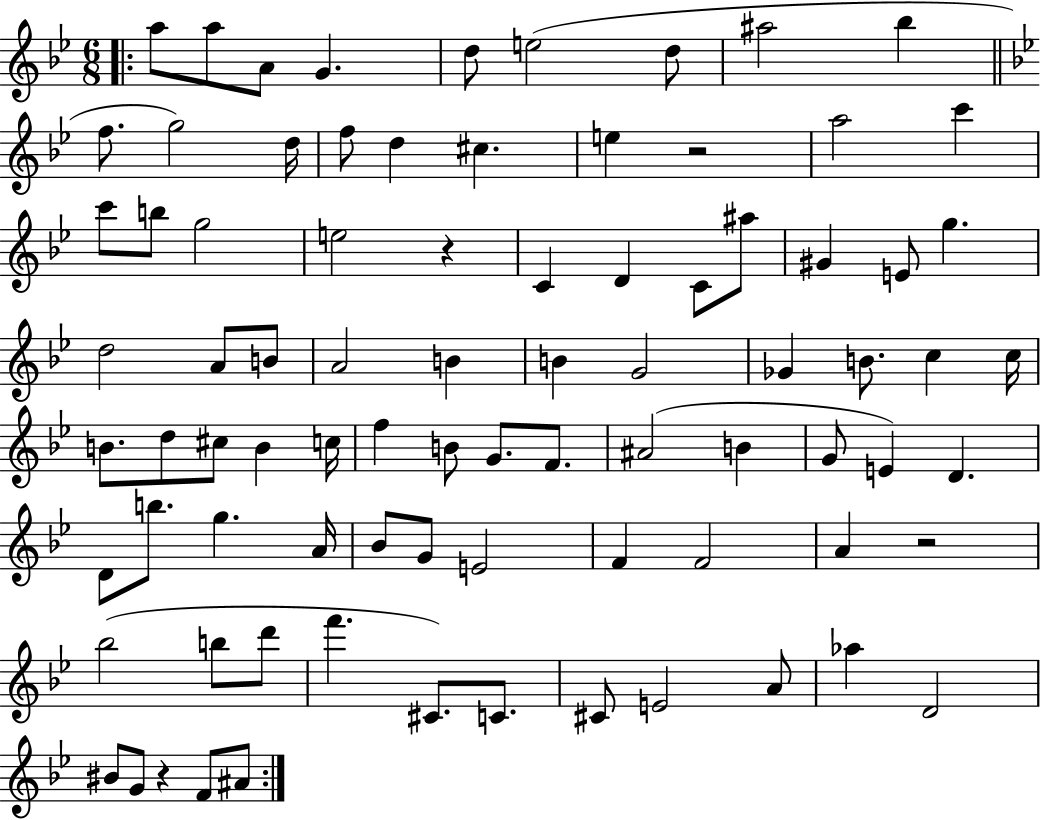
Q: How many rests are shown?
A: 4